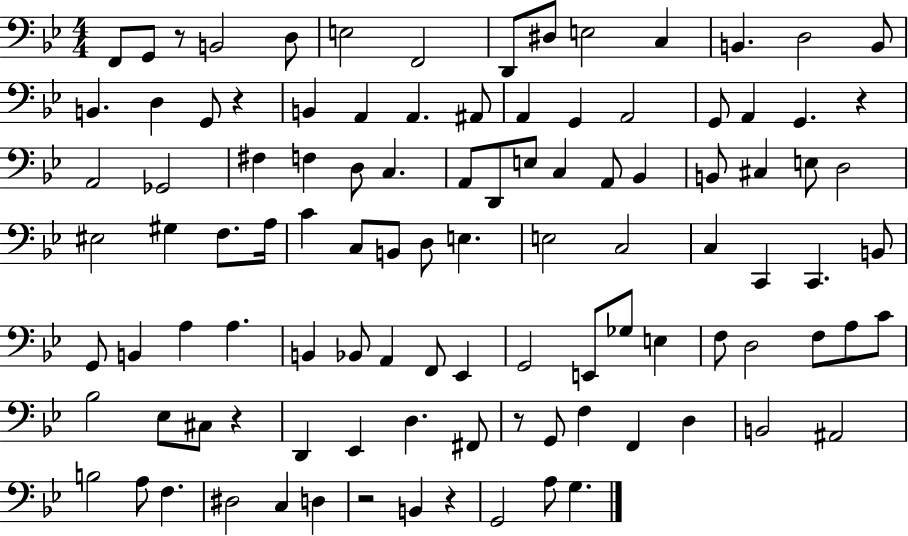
X:1
T:
M:4/4
L:1/8
K:Bb clef=bass
F,, G,, z =B,,4 D, | =E,4 F,,4 | D,, ^D, =E,4 C,2 | =B,,3 D,4 =B,, |
=B,,3 D,2 G,, z2 | =B,,2 A,,2 A,,3 ^A,, | A,,2 G,,2 A,,4 | G,, A,,2 G,,3 z2 |
A,,4 _G,,4 | ^F,2 =F,2 D, C,3 | A,, D,, =E, C,2 A,, B,,2 | =B,, ^C,2 =E, D,4 |
^E,4 ^G,2 F,3/2 A,/2 | C2 C, =B,, D, =E,3 | =E,4 C,4 | C,2 C,,2 C,,3 =B,, |
G,, =B,,2 A,2 A,3 | =B,,2 _B,, A,,2 F,, E,,2 | G,,4 =E,, _G, =E,2 | F, D,4 F, A, C |
B,4 E, ^C, z2 | D,,2 E,,2 D,3 ^F,, | z G,, F,2 F,,2 D,2 | =B,,4 ^A,,4 |
=B,4 A, F,3 | ^D,4 C,2 =D,2 | z4 =B,,2 z2 | G,,4 A, G,3 |]